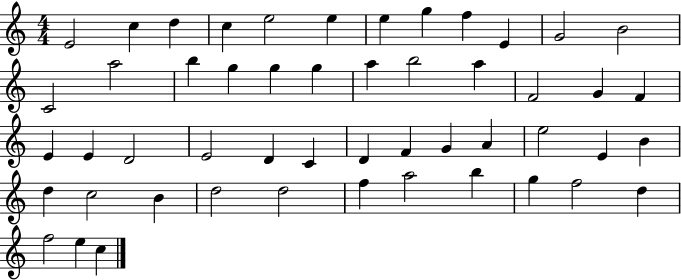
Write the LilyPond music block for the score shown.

{
  \clef treble
  \numericTimeSignature
  \time 4/4
  \key c \major
  e'2 c''4 d''4 | c''4 e''2 e''4 | e''4 g''4 f''4 e'4 | g'2 b'2 | \break c'2 a''2 | b''4 g''4 g''4 g''4 | a''4 b''2 a''4 | f'2 g'4 f'4 | \break e'4 e'4 d'2 | e'2 d'4 c'4 | d'4 f'4 g'4 a'4 | e''2 e'4 b'4 | \break d''4 c''2 b'4 | d''2 d''2 | f''4 a''2 b''4 | g''4 f''2 d''4 | \break f''2 e''4 c''4 | \bar "|."
}